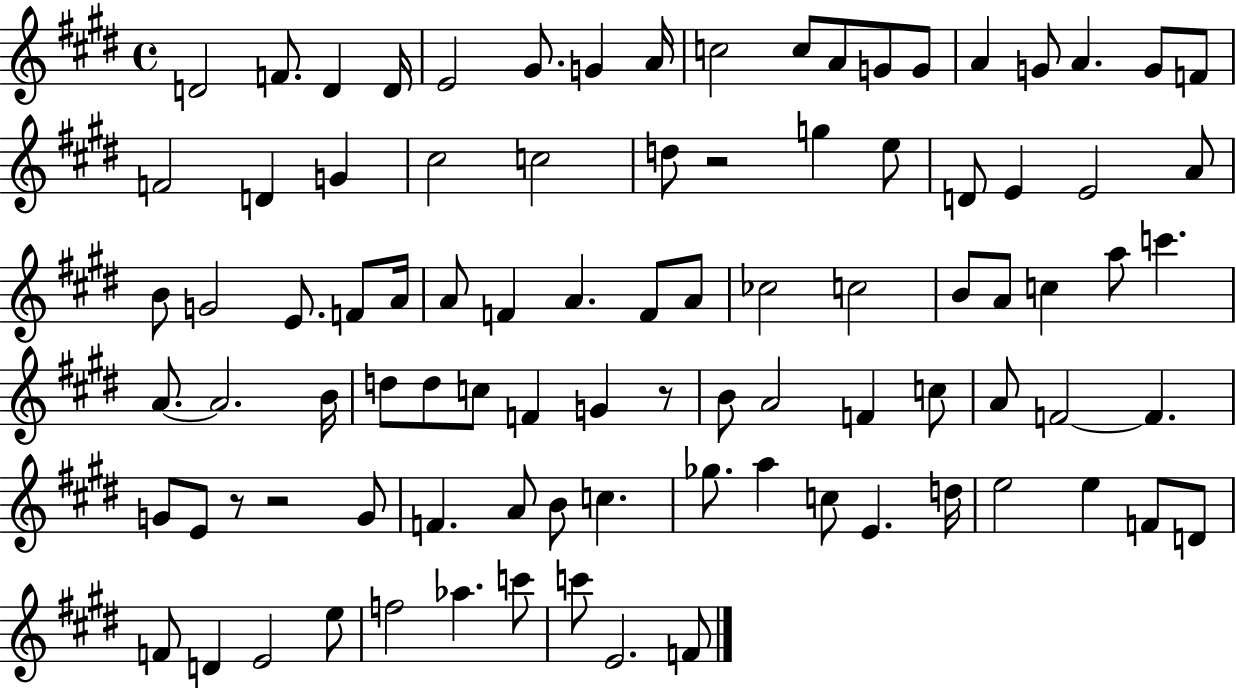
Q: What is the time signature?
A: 4/4